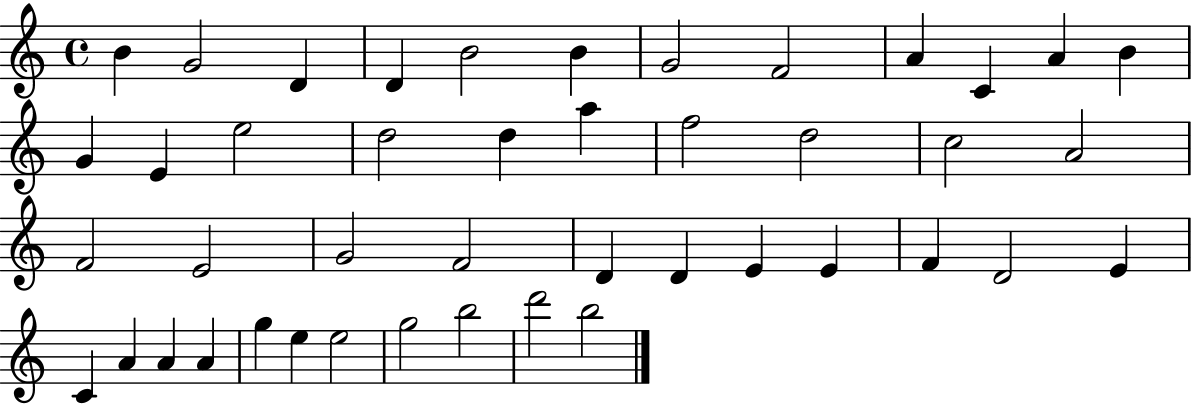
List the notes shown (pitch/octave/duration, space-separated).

B4/q G4/h D4/q D4/q B4/h B4/q G4/h F4/h A4/q C4/q A4/q B4/q G4/q E4/q E5/h D5/h D5/q A5/q F5/h D5/h C5/h A4/h F4/h E4/h G4/h F4/h D4/q D4/q E4/q E4/q F4/q D4/h E4/q C4/q A4/q A4/q A4/q G5/q E5/q E5/h G5/h B5/h D6/h B5/h